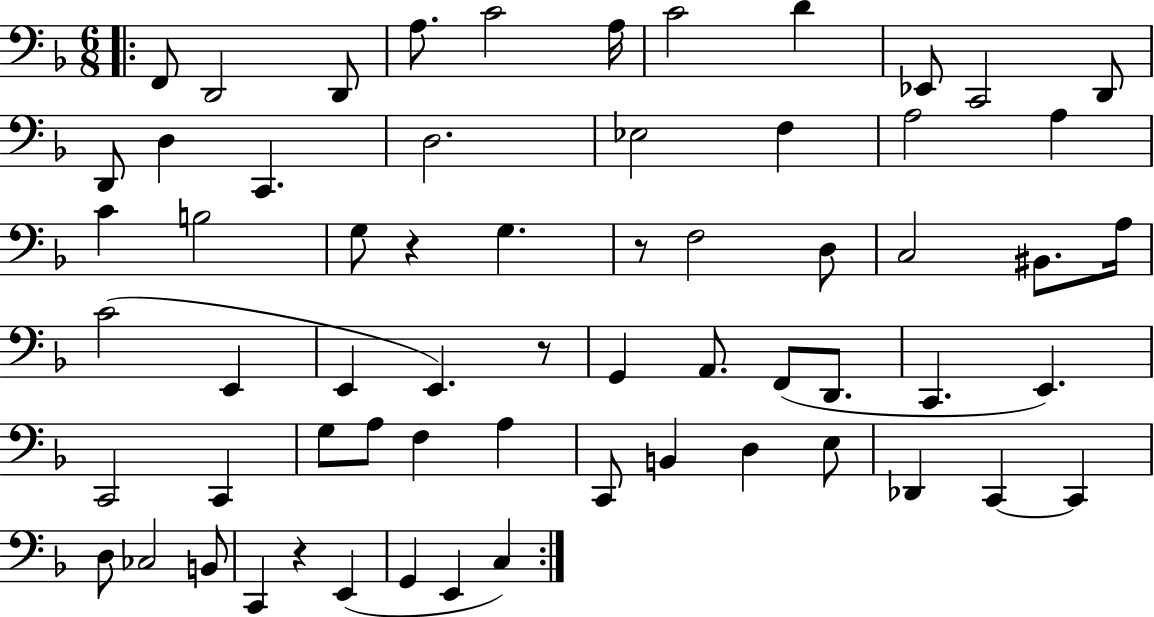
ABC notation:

X:1
T:
M:6/8
L:1/8
K:F clef=bass
|: F,, D,,4 D,, | A,3/2 C4 A,/2 | C4 D2 | _E,, C,,4 D,, |
D,, D,2 C,,3 | D,6 | _E,4 F,2 | A,4 A,2 |
C2 =B,4 | G, z2 G,3 | z F,4 D, | C,4 ^B,,3/2 A,/2 |
(C4 E,,2 | E,,2 E,,3) z | G,,2 A,,3/2 (F,, D,,3/2 | C,,3 E,,3) |
C,,4 C,,2 | G, A, F,2 A,2 | C,, =B,,2 D,2 E, | _D,,2 C,,2- C,,2 |
D, _C,4 =B,, | C,,2 z2 (E,,2 | G,,2 E,,2 C,2) :|